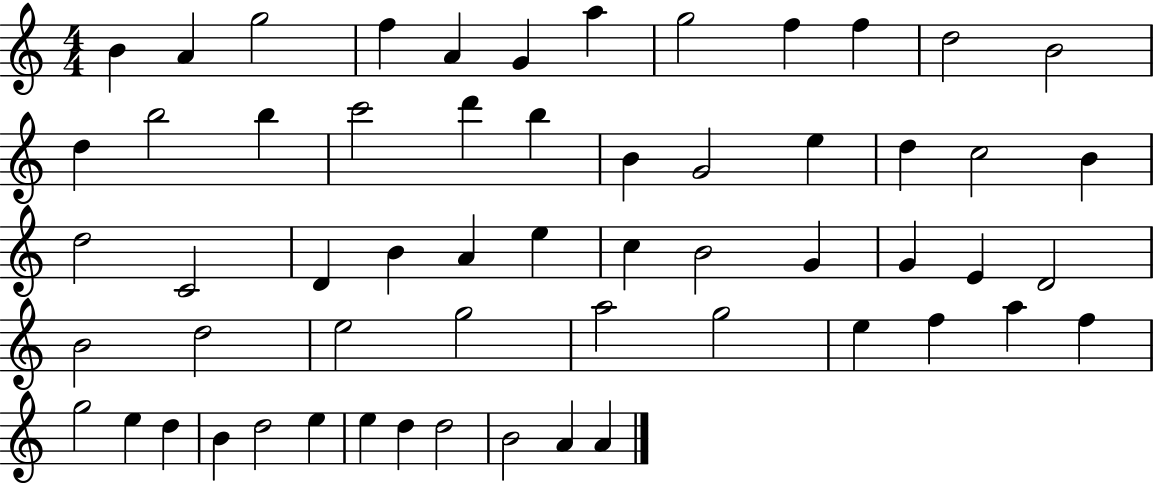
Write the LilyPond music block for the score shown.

{
  \clef treble
  \numericTimeSignature
  \time 4/4
  \key c \major
  b'4 a'4 g''2 | f''4 a'4 g'4 a''4 | g''2 f''4 f''4 | d''2 b'2 | \break d''4 b''2 b''4 | c'''2 d'''4 b''4 | b'4 g'2 e''4 | d''4 c''2 b'4 | \break d''2 c'2 | d'4 b'4 a'4 e''4 | c''4 b'2 g'4 | g'4 e'4 d'2 | \break b'2 d''2 | e''2 g''2 | a''2 g''2 | e''4 f''4 a''4 f''4 | \break g''2 e''4 d''4 | b'4 d''2 e''4 | e''4 d''4 d''2 | b'2 a'4 a'4 | \break \bar "|."
}